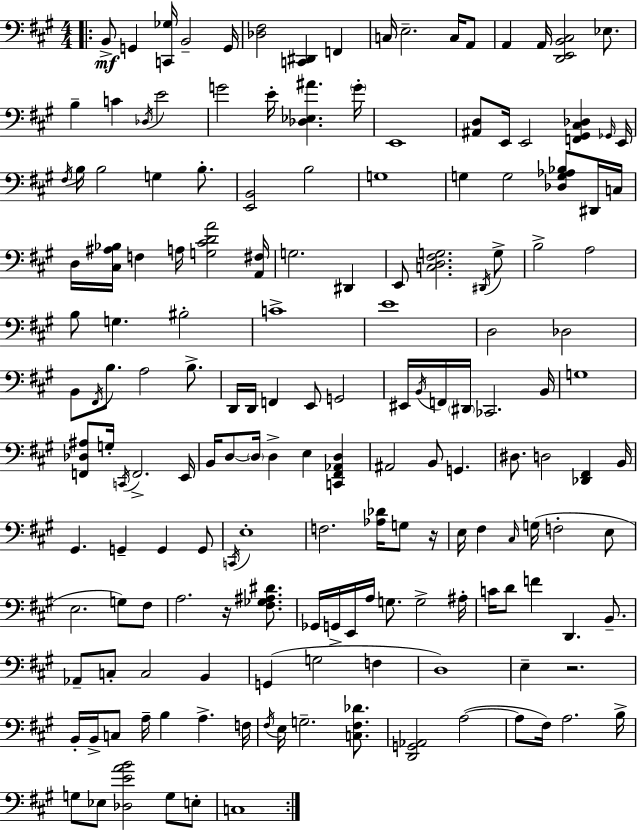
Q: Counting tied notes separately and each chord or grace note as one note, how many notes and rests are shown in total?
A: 167